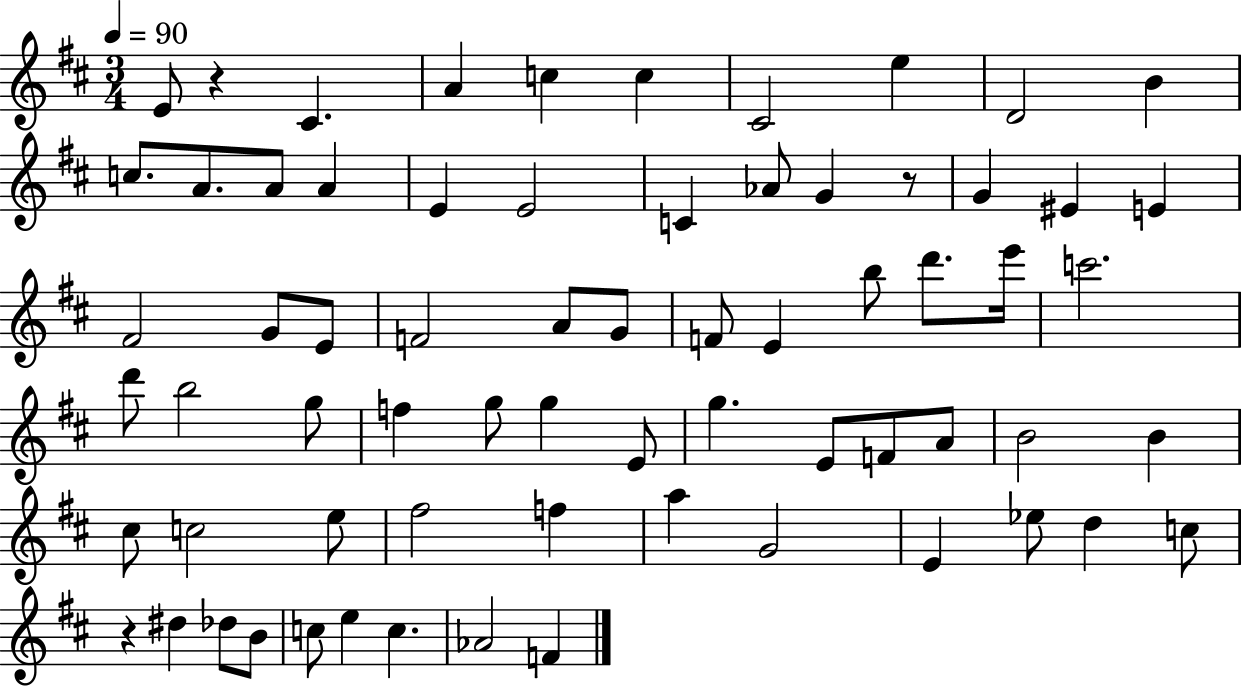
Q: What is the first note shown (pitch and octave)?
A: E4